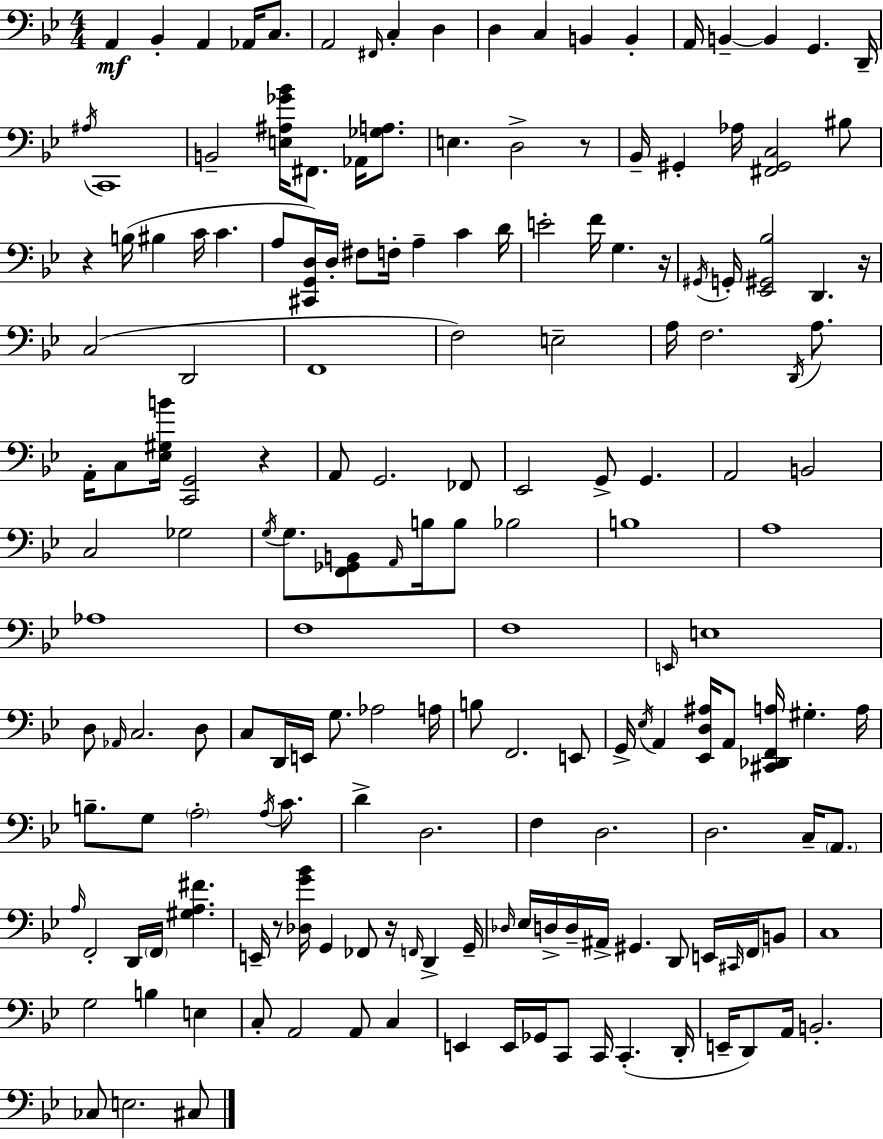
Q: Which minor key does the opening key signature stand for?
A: G minor